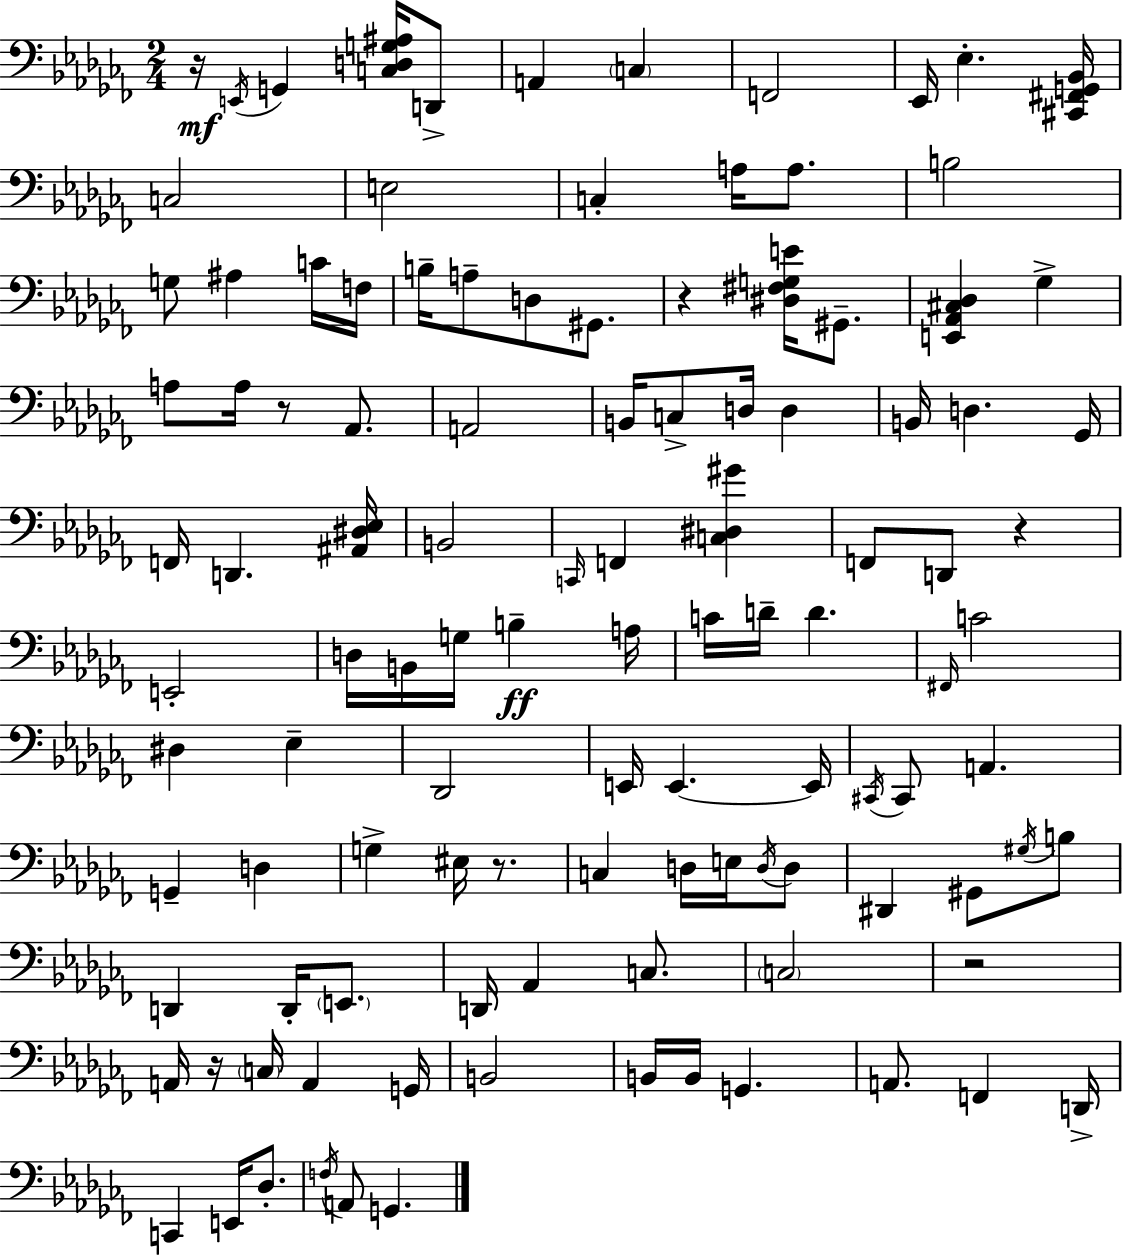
X:1
T:
M:2/4
L:1/8
K:Abm clef=bass
!mf!z/2 {/=E,,/2} =G,,2 [=C,=D,=G,^A,]/2 !accent!=D,, | =A,,2 =C,2 | =F,,4 | E,,/2 .E,3 [^C,,^F,,=G,,B,,]/2 |
=C,4 | =E,4 | .=C,2 =A,/2 =A,3/2 | =B,4 |
=G, ^A,2 =C/2 =F,/2 | !tenuto!=B,/2 !tenuto!=A, =D, ^G,,3/2 | z2 [^D,^F,=G,=E]/2 !tenuto!^G,,3/2 | [=E,,A,,^C,D,]2 !accent!G,2 |
=A, =A,/2 z _A,,3/2 | =A,,4 | =B,,/2 !accent!=C, =D,/2 =D,2 | =B,,/2 =D,3 G,,/2 |
=F,,/2 =D,,3 [^A,,^D,E,]/2 | =B,,4 | {=C,,/2} =F,,2 [=C,^D,^G]2 | =F,, =D,, z2 |
.=E,,4 | =D,/2 =B,,/2 =G,/2 !ff!!tenuto!=B,2 =A,/2 | =C/2 !tenuto!=D/2 =D3 | {^F,,/2} =C4 |
^D,2 !tenuto!E,2 | D,,4 | =E,,/2 =E,,3- =E,,/2 | {/^C,,/2} ^C,, =A,,3 |
!tenuto!=G,,2 =D,2 | !accent!=G,2 ^E,/2 z3/2 | =C,2 =D,/2 =E,/2 {/=D,/2} =D, | ^D,,2 ^G,, {/^G,/2} =B, |
=D,,2 .=D,,/2 =E,,3/2 | =D,,/2 A,,2 =C,3/2 | =C,4 | z4 |
=A,,/2 z/2 =C,/2 =A,,2 =G,,/2 | =B,,4 | =B,,/2 =B,,/2 =G,,3 | =A,,3/2 =F,,2 !accent!=D,,/2 |
=C,,2 =E,,/2 .D,3/2 | {/=F,/2} =A,, =G,,3 |]